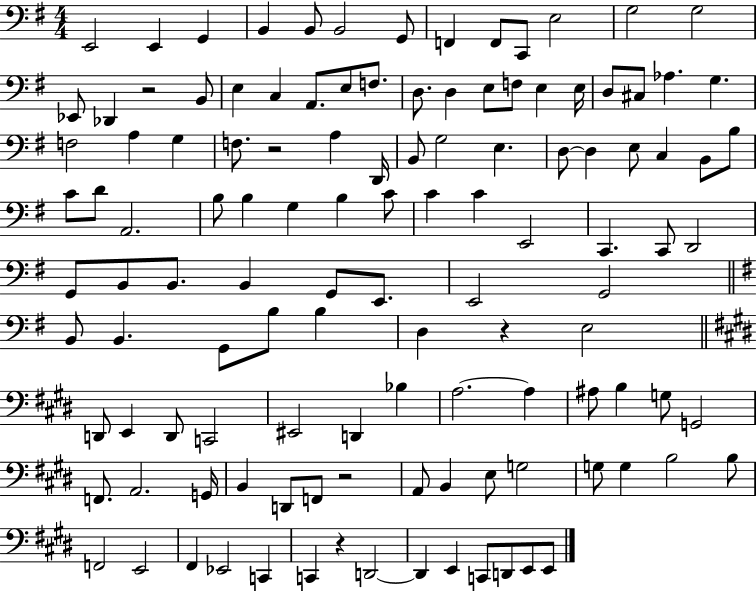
X:1
T:
M:4/4
L:1/8
K:G clef=bass
E,,4 E,,2 G,,2 | B,,2 B,, B,,4 G,, | =F,,2 =F,, C,, E,4 | G,4 G,4 |
_E,, _D,,2 z4 B,, | E,2 C,2 A,,3/2 E, =F,3/2 | D,3/2 D,2 E, =F, E,2 E,/2 | D, ^C, _A,3 G,3 |
=F,4 A,2 G,2 | =F,3/2 z4 A,2 D,,/2 | B,, G,4 E,3 | D,- D,2 E, C,2 B,, B, |
C D A,,6 | B, B,2 G,2 B,2 C | C2 C2 E,,4 | C,,3 C,, D,,4 |
G,, B,, B,,3/2 B,,2 G,, E,,3/2 | E,,4 G,,4 ||
K:G clef=bass
B,, B,,3 G,, B, B,2 | D,2 z2 E,4 ||
K:E clef=bass
=D,, E,,2 =D,, =C,,4 | ^E,,4 =D,,2 _B,2 | A,6- A,2 | ^A, B,2 =G, =G,,4 |
=F,,3/2 A,,6 =G,,/2 | B,,2 =D,, =F,, z4 | A,, B,,2 E, =G,4 | =G, =G,2 B,4 B, |
=F,,4 E,,4 | F,,2 _E,,4 =C,,2 | =C,,2 z2 =D,,4- | =D,,2 E,,2 =C,, =D,, E,, E,, |]